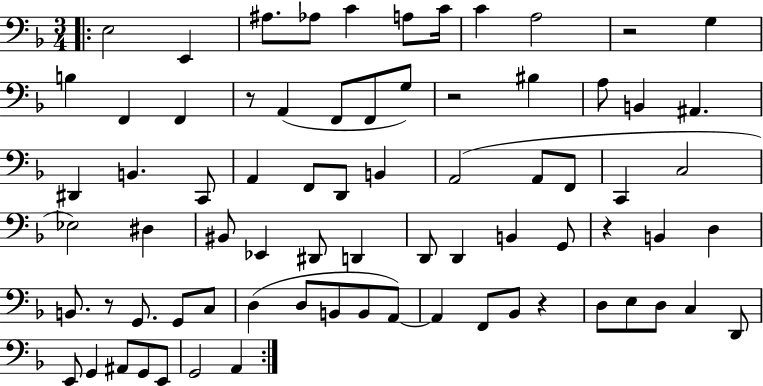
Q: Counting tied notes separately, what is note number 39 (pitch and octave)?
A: D2